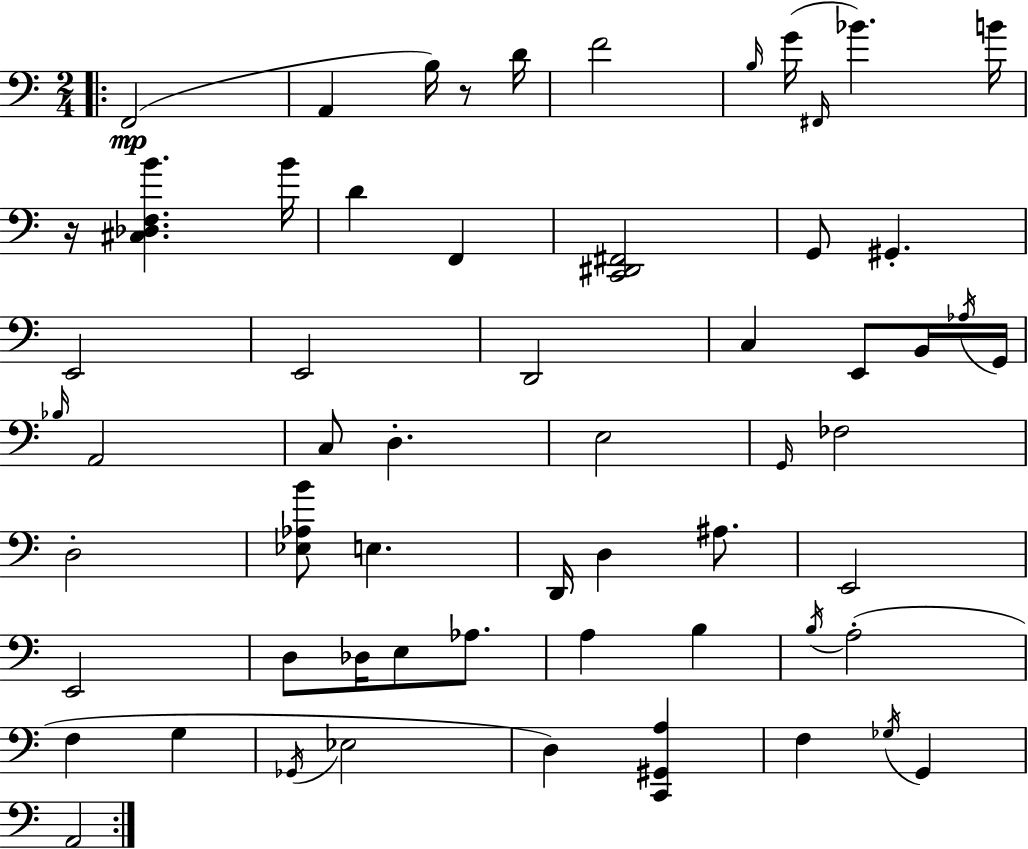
F2/h A2/q B3/s R/e D4/s F4/h {B3/s} G4/s {F#2/s} Bb4/q. B4/s R/s [C#3,Db3,F3,B4]/q. B4/s D4/q F2/q [C2,D#2,F#2]/h G2/e G#2/q. E2/h E2/h D2/h C3/q E2/e B2/s {Ab3/s} G2/s {Bb3/s} A2/h C3/e D3/q. E3/h {G2/s} Fb3/h D3/h [Eb3,Ab3,B4]/e E3/q. D2/s D3/q A#3/e. E2/h E2/h D3/e Db3/s E3/e Ab3/e. A3/q B3/q {B3/s} A3/h F3/q G3/q {Gb2/s} Eb3/h D3/q [C2,G#2,A3]/q F3/q {Gb3/s} G2/q A2/h